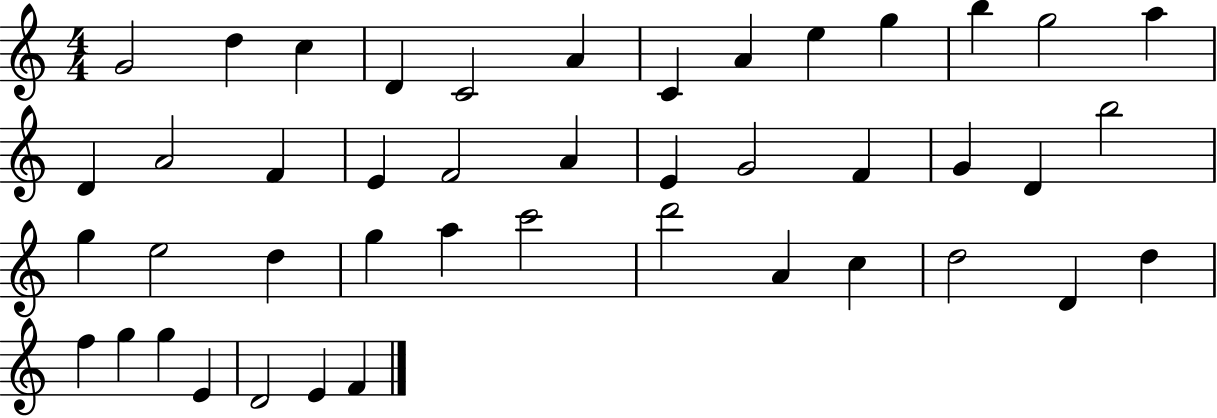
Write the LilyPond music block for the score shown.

{
  \clef treble
  \numericTimeSignature
  \time 4/4
  \key c \major
  g'2 d''4 c''4 | d'4 c'2 a'4 | c'4 a'4 e''4 g''4 | b''4 g''2 a''4 | \break d'4 a'2 f'4 | e'4 f'2 a'4 | e'4 g'2 f'4 | g'4 d'4 b''2 | \break g''4 e''2 d''4 | g''4 a''4 c'''2 | d'''2 a'4 c''4 | d''2 d'4 d''4 | \break f''4 g''4 g''4 e'4 | d'2 e'4 f'4 | \bar "|."
}